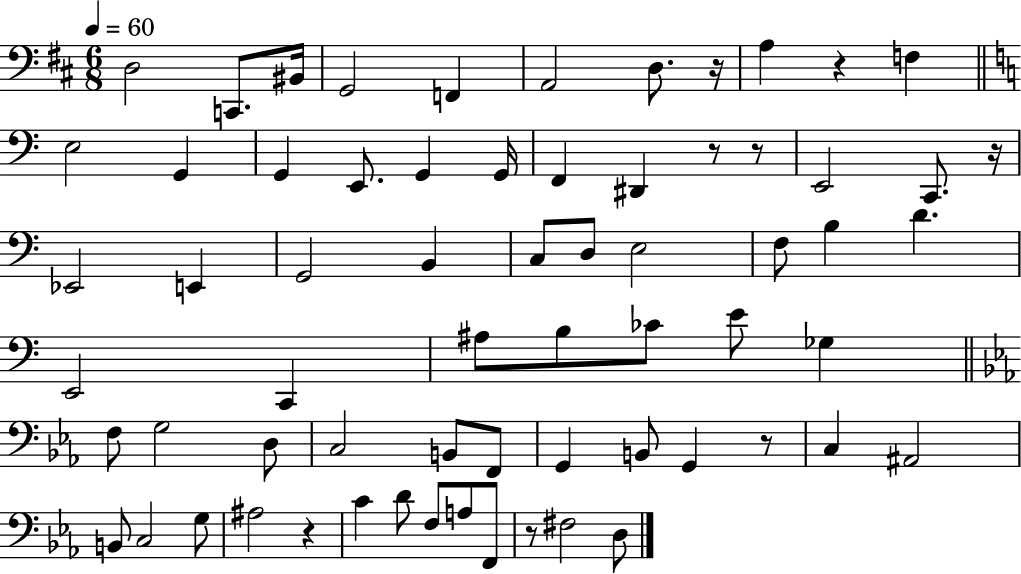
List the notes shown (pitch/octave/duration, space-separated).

D3/h C2/e. B#2/s G2/h F2/q A2/h D3/e. R/s A3/q R/q F3/q E3/h G2/q G2/q E2/e. G2/q G2/s F2/q D#2/q R/e R/e E2/h C2/e. R/s Eb2/h E2/q G2/h B2/q C3/e D3/e E3/h F3/e B3/q D4/q. E2/h C2/q A#3/e B3/e Cb4/e E4/e Gb3/q F3/e G3/h D3/e C3/h B2/e F2/e G2/q B2/e G2/q R/e C3/q A#2/h B2/e C3/h G3/e A#3/h R/q C4/q D4/e F3/e A3/e F2/e R/e F#3/h D3/e